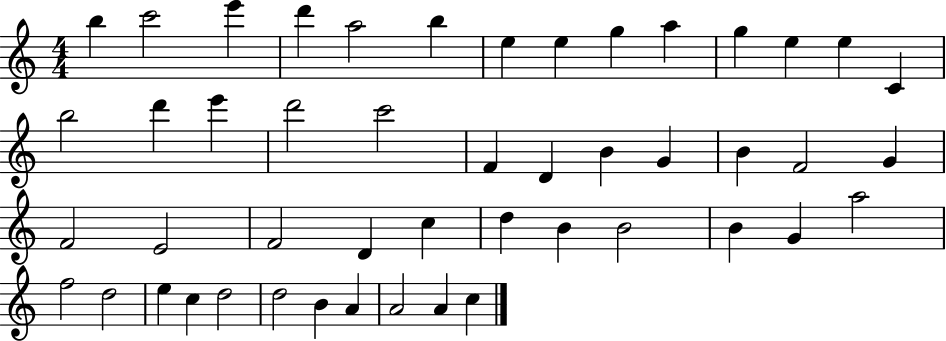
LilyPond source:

{
  \clef treble
  \numericTimeSignature
  \time 4/4
  \key c \major
  b''4 c'''2 e'''4 | d'''4 a''2 b''4 | e''4 e''4 g''4 a''4 | g''4 e''4 e''4 c'4 | \break b''2 d'''4 e'''4 | d'''2 c'''2 | f'4 d'4 b'4 g'4 | b'4 f'2 g'4 | \break f'2 e'2 | f'2 d'4 c''4 | d''4 b'4 b'2 | b'4 g'4 a''2 | \break f''2 d''2 | e''4 c''4 d''2 | d''2 b'4 a'4 | a'2 a'4 c''4 | \break \bar "|."
}